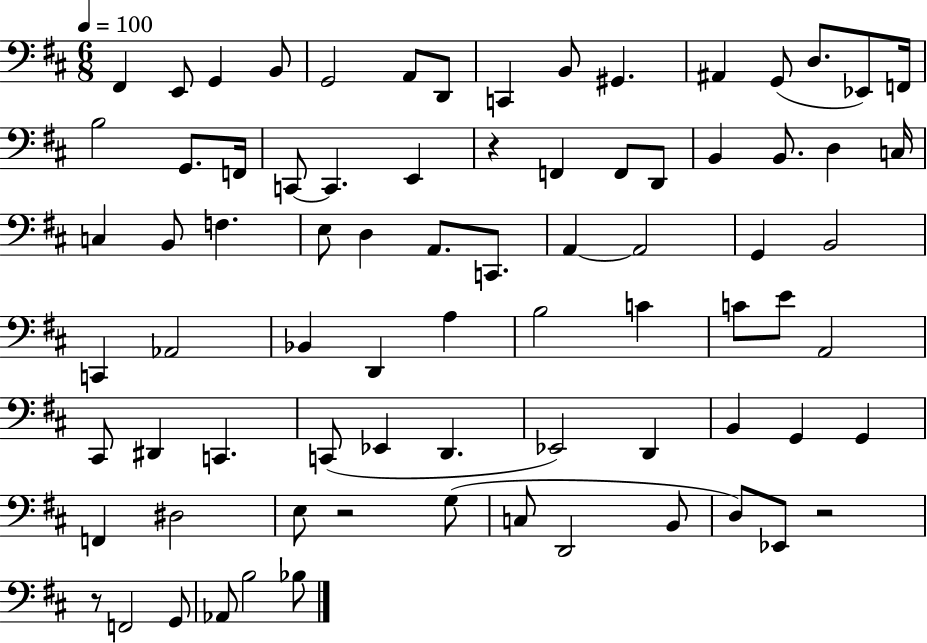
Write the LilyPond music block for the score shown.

{
  \clef bass
  \numericTimeSignature
  \time 6/8
  \key d \major
  \tempo 4 = 100
  fis,4 e,8 g,4 b,8 | g,2 a,8 d,8 | c,4 b,8 gis,4. | ais,4 g,8( d8. ees,8) f,16 | \break b2 g,8. f,16 | c,8~ c,4. e,4 | r4 f,4 f,8 d,8 | b,4 b,8. d4 c16 | \break c4 b,8 f4. | e8 d4 a,8. c,8. | a,4~ a,2 | g,4 b,2 | \break c,4 aes,2 | bes,4 d,4 a4 | b2 c'4 | c'8 e'8 a,2 | \break cis,8 dis,4 c,4. | c,8( ees,4 d,4. | ees,2) d,4 | b,4 g,4 g,4 | \break f,4 dis2 | e8 r2 g8( | c8 d,2 b,8 | d8) ees,8 r2 | \break r8 f,2 g,8 | aes,8 b2 bes8 | \bar "|."
}